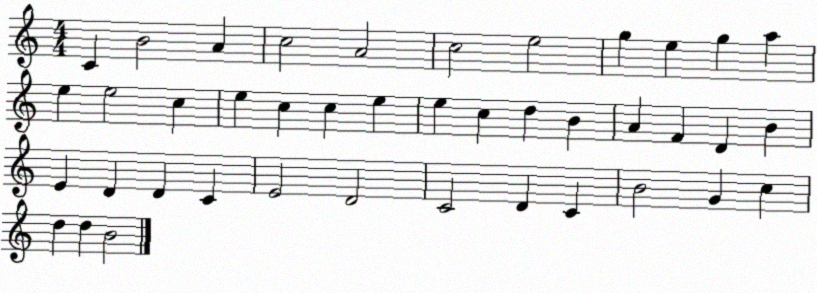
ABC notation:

X:1
T:
M:4/4
L:1/8
K:C
C2 B4 A2 | c4 A4 | c4 e4 | g2 e2 g2 a2 |
e2 e4 c2 | e2 c2 c2 e2 | e2 c2 d2 B2 | A2 F2 D2 B2 |
E2 D2 D2 C2 | E4 D4 | C4 D2 C2 | B4 G2 c2 |
d2 d2 B4 |]